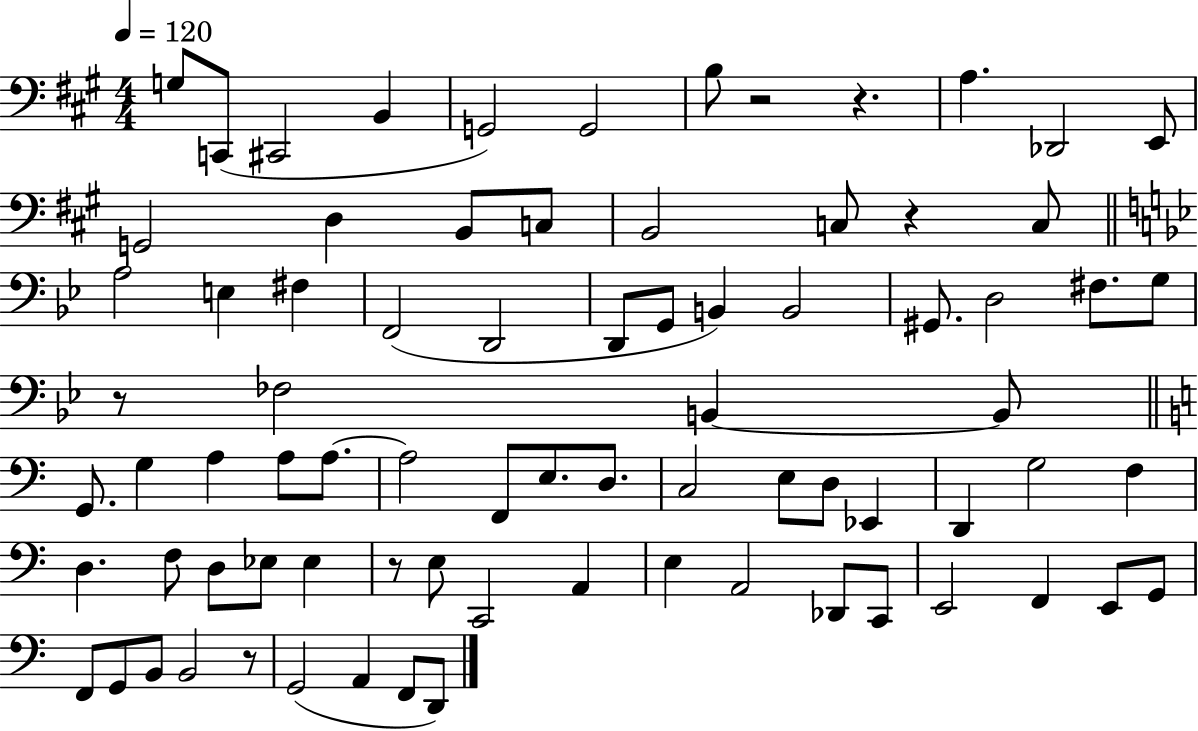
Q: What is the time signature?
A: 4/4